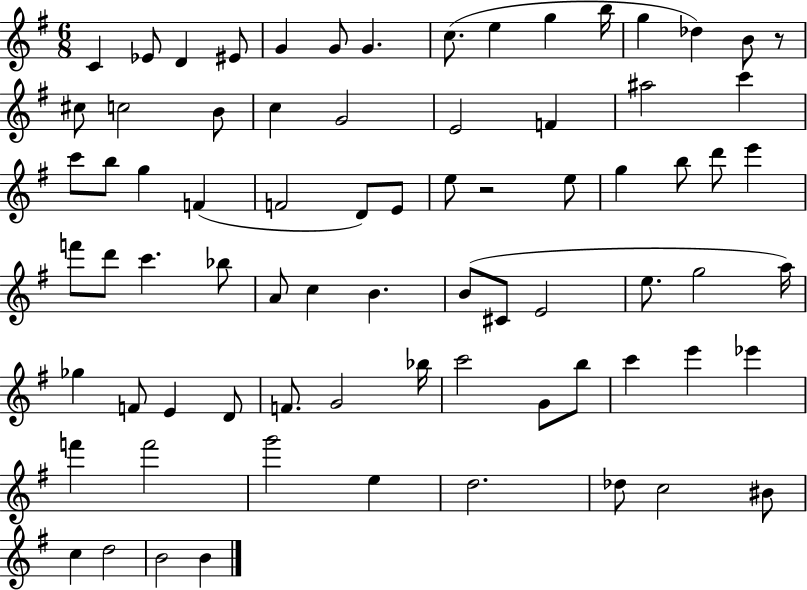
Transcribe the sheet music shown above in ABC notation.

X:1
T:
M:6/8
L:1/8
K:G
C2 _E D2 ^E | G2 G G3 | (c3/2 e2 g2 b/2 | g2 _d2) B z |
^c =c4 B | c2 G4 | E4 =F2 | ^a4 c'2 |
c' b g2 (=F2 | =F4 D) E | e z4 e | g2 b d' e'2 |
=f' d' c'3 _b | A c2 B3 | (B ^C E4 | e3/2 g4 a/2) |
_g2 =F E2 D | =F3/2 G4 _b/2 | c'4 G b | c'2 e'2 _e'2 |
=f'2 =f'4 | g'4 e2 | d6 | _d c4 ^B |
c2 d4 | B4 B2 |]